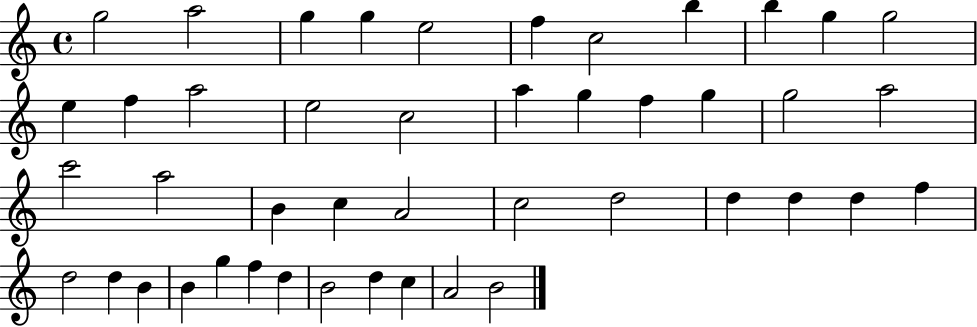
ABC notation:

X:1
T:
M:C
L:1/8
K:C
g4 a4 | g2 g2 e4 | f2 c4 b2 | b2 g2 g4 |
e2 f2 a4 | e4 c4 | a2 g2 f2 g2 | g4 a4 |
c'4 a4 | B2 c2 A4 | c4 d4 | d2 d2 d2 f2 |
d4 d2 B2 | B2 g2 f2 d2 | B4 d2 c2 | A4 B4 |]